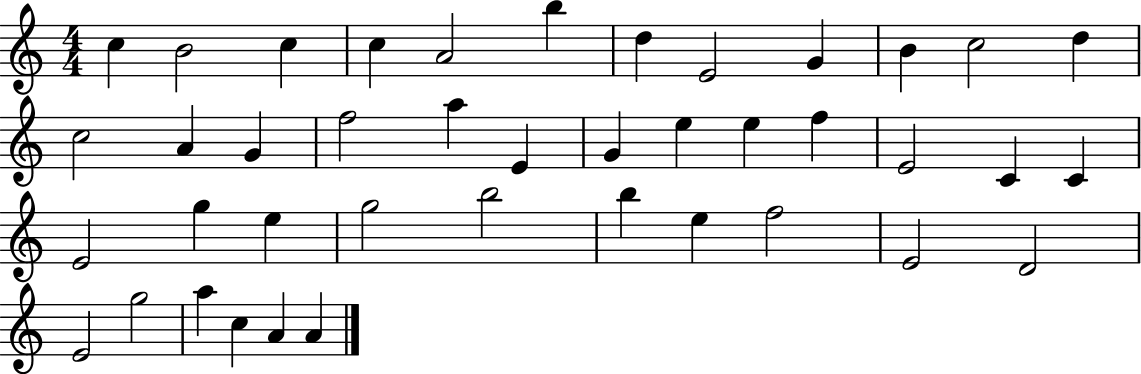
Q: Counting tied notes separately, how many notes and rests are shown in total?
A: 41